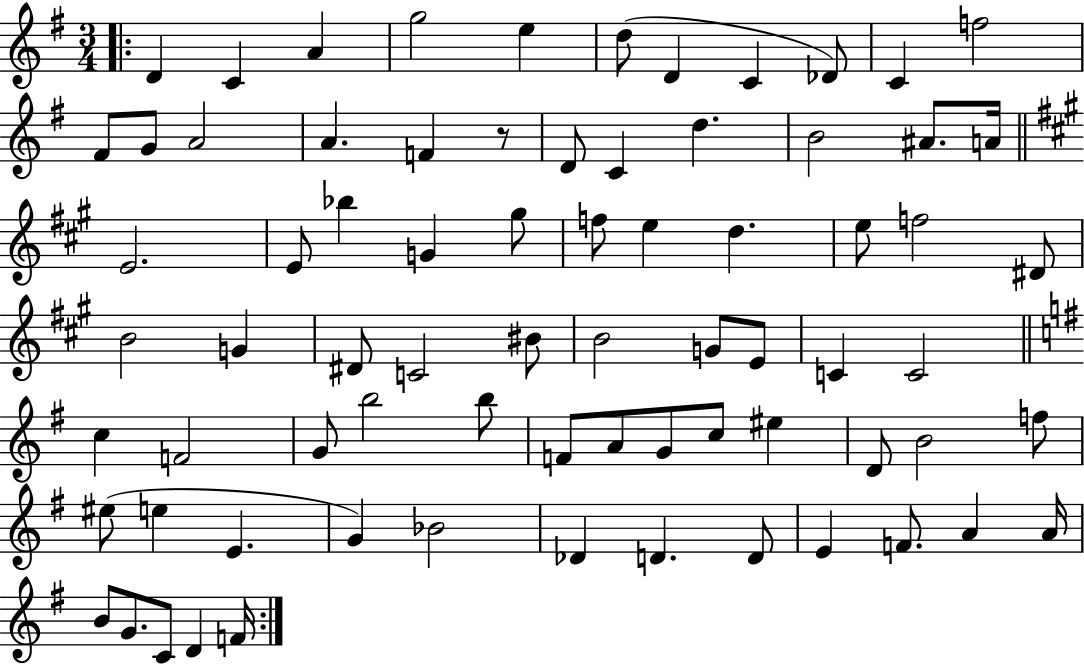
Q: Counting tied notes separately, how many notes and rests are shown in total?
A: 74